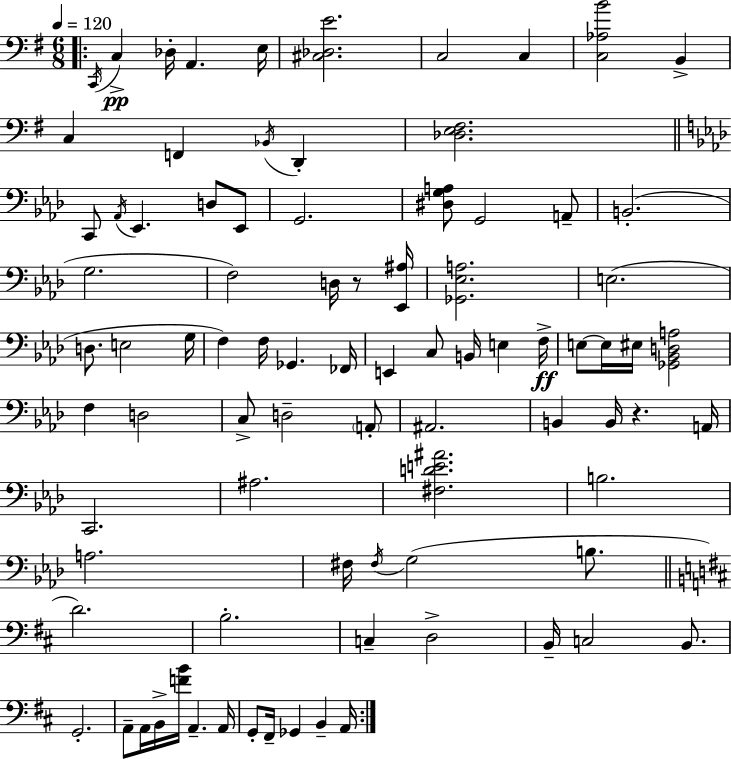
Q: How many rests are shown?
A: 2